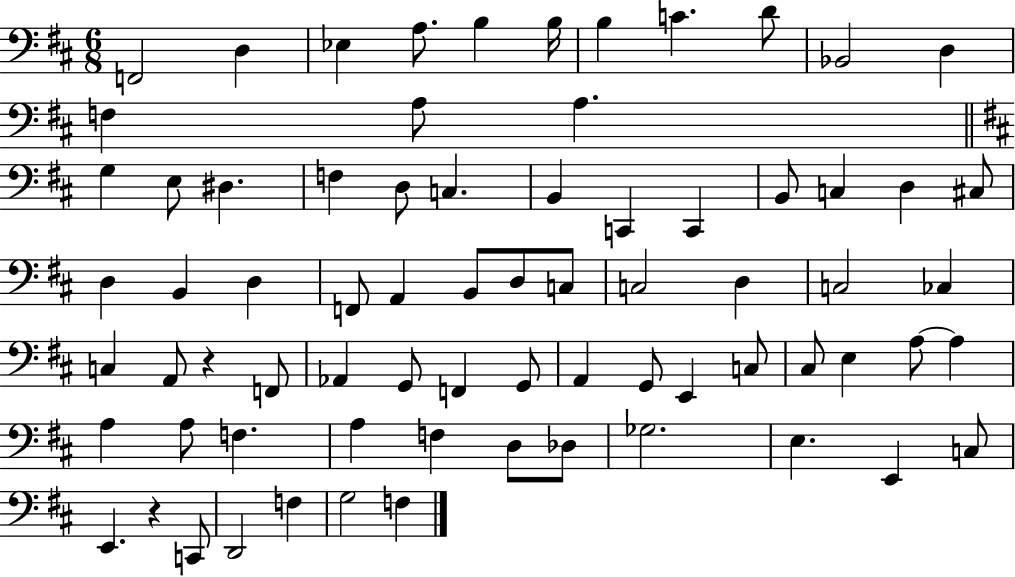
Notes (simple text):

F2/h D3/q Eb3/q A3/e. B3/q B3/s B3/q C4/q. D4/e Bb2/h D3/q F3/q A3/e A3/q. G3/q E3/e D#3/q. F3/q D3/e C3/q. B2/q C2/q C2/q B2/e C3/q D3/q C#3/e D3/q B2/q D3/q F2/e A2/q B2/e D3/e C3/e C3/h D3/q C3/h Cb3/q C3/q A2/e R/q F2/e Ab2/q G2/e F2/q G2/e A2/q G2/e E2/q C3/e C#3/e E3/q A3/e A3/q A3/q A3/e F3/q. A3/q F3/q D3/e Db3/e Gb3/h. E3/q. E2/q C3/e E2/q. R/q C2/e D2/h F3/q G3/h F3/q